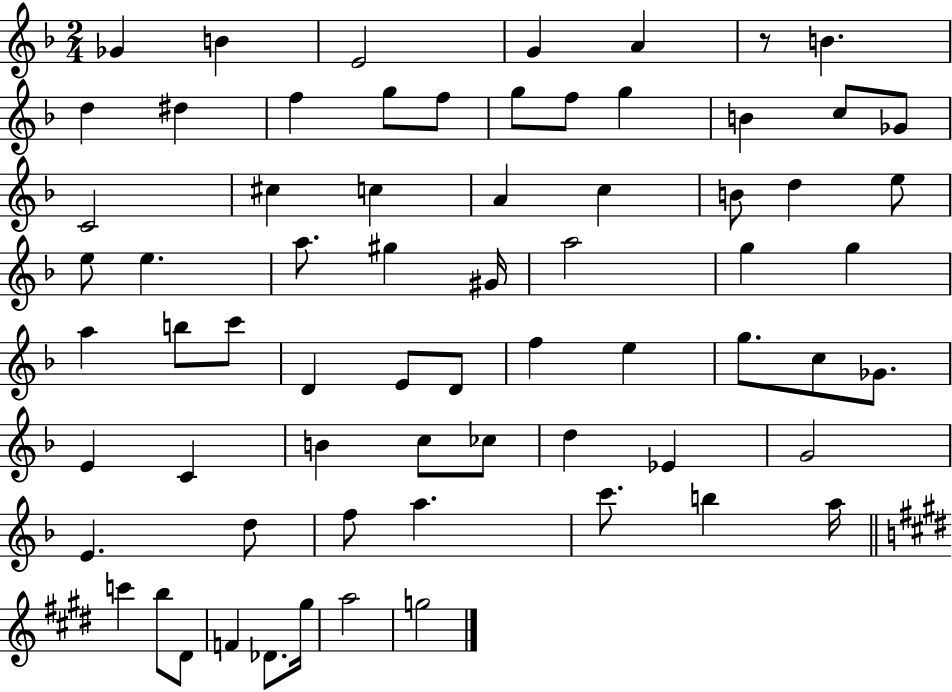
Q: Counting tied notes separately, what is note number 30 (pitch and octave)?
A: G#4